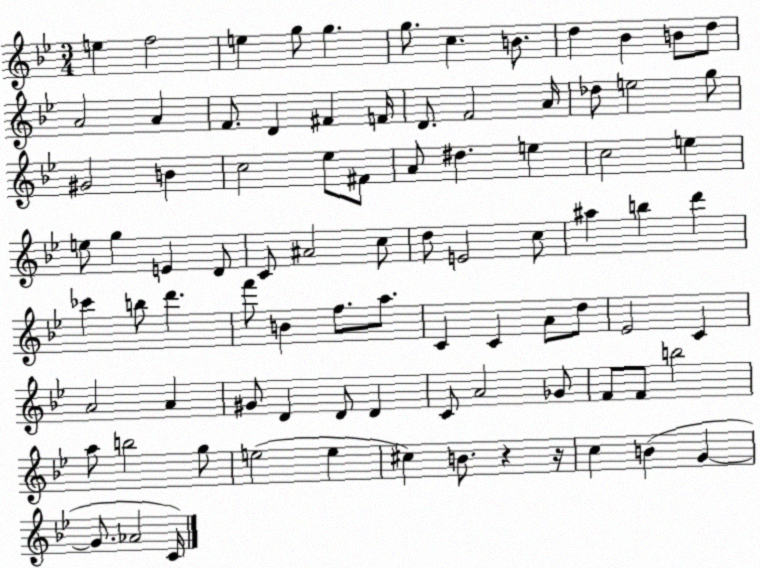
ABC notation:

X:1
T:
M:3/4
L:1/8
K:Bb
=e2 f4 | =e2 g g3 | g3/2 c3 =B3/2 | d2 B2 =B d |
A4 A2 | F3/2 D2 ^F2 =F/2 | D3/2 F4 A/2 | _d =e4 g |
^G4 =B2 | c4 e ^F | A ^d3 =e2 | c4 =e2 |
=e g2 =E2 D | C ^A4 c | d =E4 c | ^a2 =b2 d'2 |
_c'2 =b d'3 | f' =B2 f3/2 a3/2 | C2 C2 A d | E4 C2 |
A4 A2 | ^G D2 D D2 | C A4 _G | F F =b4 |
a =b4 g | (=e4 =e2 | ^c2) =B3/2 z2 z/2 | c2 (=B2 G2- |
G3/2 _A4 C/2) |]